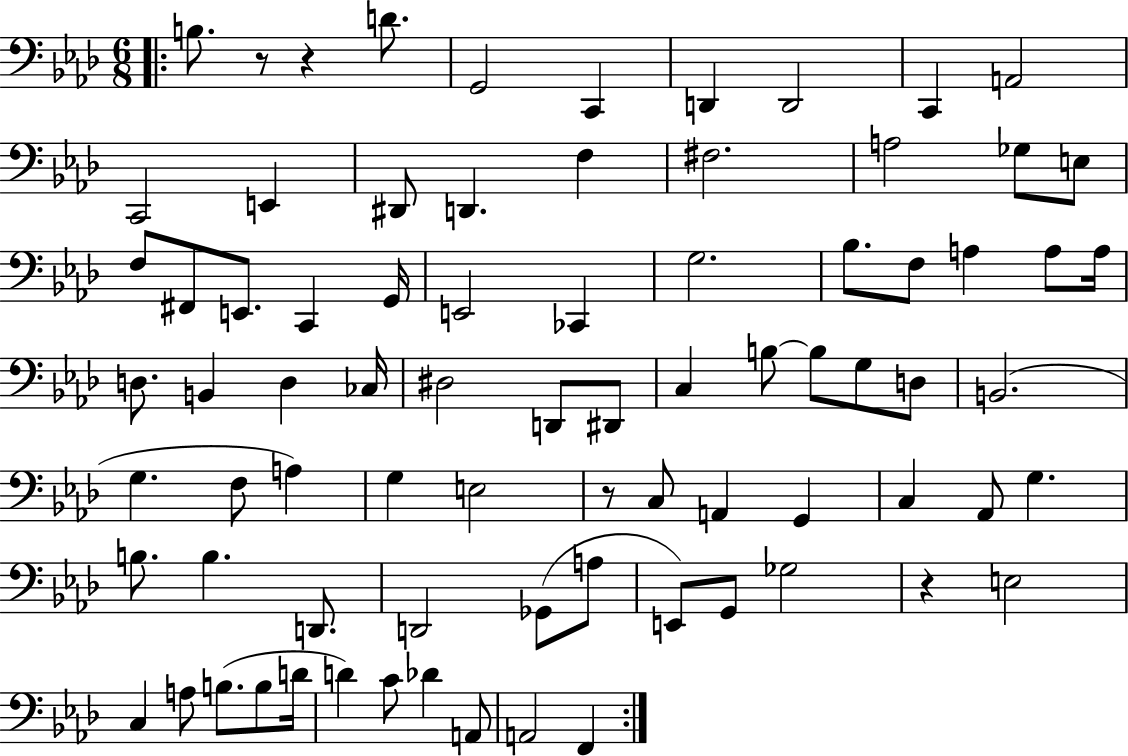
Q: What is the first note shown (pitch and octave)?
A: B3